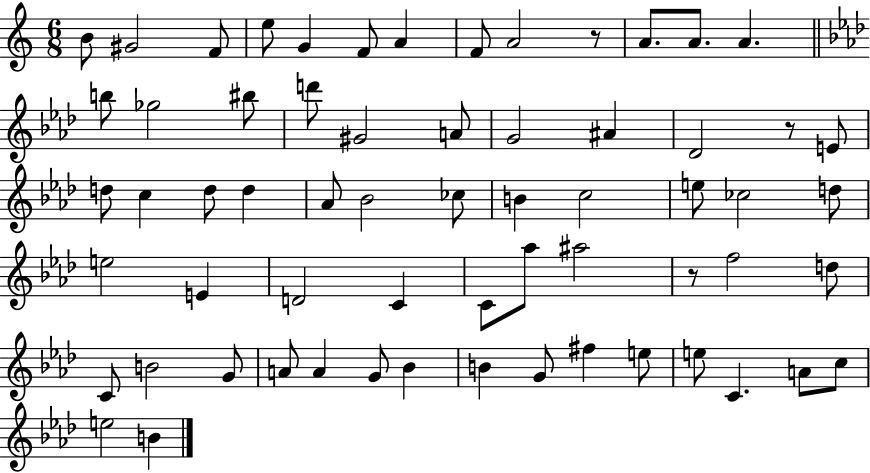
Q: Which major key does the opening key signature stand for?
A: C major